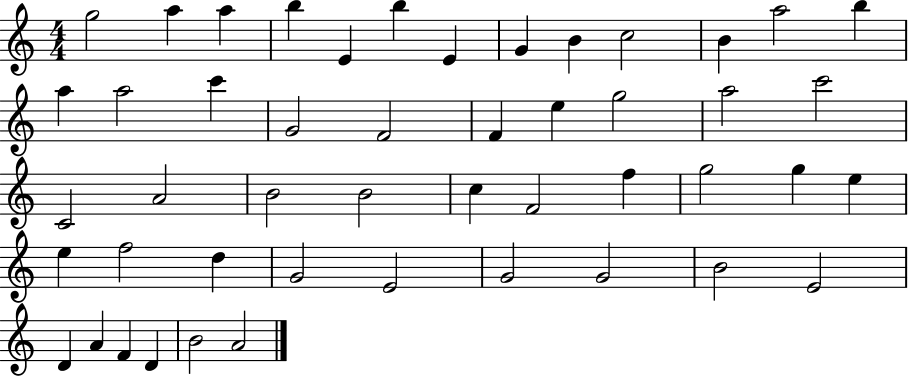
G5/h A5/q A5/q B5/q E4/q B5/q E4/q G4/q B4/q C5/h B4/q A5/h B5/q A5/q A5/h C6/q G4/h F4/h F4/q E5/q G5/h A5/h C6/h C4/h A4/h B4/h B4/h C5/q F4/h F5/q G5/h G5/q E5/q E5/q F5/h D5/q G4/h E4/h G4/h G4/h B4/h E4/h D4/q A4/q F4/q D4/q B4/h A4/h